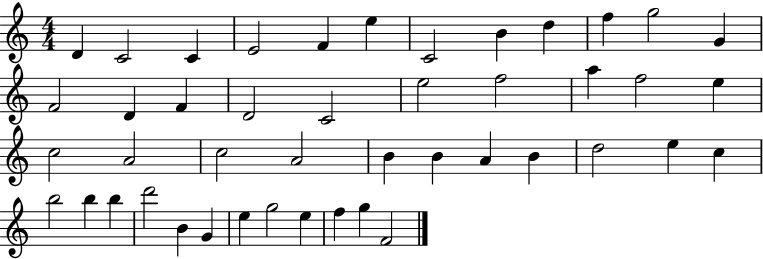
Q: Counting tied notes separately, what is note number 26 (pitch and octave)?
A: A4